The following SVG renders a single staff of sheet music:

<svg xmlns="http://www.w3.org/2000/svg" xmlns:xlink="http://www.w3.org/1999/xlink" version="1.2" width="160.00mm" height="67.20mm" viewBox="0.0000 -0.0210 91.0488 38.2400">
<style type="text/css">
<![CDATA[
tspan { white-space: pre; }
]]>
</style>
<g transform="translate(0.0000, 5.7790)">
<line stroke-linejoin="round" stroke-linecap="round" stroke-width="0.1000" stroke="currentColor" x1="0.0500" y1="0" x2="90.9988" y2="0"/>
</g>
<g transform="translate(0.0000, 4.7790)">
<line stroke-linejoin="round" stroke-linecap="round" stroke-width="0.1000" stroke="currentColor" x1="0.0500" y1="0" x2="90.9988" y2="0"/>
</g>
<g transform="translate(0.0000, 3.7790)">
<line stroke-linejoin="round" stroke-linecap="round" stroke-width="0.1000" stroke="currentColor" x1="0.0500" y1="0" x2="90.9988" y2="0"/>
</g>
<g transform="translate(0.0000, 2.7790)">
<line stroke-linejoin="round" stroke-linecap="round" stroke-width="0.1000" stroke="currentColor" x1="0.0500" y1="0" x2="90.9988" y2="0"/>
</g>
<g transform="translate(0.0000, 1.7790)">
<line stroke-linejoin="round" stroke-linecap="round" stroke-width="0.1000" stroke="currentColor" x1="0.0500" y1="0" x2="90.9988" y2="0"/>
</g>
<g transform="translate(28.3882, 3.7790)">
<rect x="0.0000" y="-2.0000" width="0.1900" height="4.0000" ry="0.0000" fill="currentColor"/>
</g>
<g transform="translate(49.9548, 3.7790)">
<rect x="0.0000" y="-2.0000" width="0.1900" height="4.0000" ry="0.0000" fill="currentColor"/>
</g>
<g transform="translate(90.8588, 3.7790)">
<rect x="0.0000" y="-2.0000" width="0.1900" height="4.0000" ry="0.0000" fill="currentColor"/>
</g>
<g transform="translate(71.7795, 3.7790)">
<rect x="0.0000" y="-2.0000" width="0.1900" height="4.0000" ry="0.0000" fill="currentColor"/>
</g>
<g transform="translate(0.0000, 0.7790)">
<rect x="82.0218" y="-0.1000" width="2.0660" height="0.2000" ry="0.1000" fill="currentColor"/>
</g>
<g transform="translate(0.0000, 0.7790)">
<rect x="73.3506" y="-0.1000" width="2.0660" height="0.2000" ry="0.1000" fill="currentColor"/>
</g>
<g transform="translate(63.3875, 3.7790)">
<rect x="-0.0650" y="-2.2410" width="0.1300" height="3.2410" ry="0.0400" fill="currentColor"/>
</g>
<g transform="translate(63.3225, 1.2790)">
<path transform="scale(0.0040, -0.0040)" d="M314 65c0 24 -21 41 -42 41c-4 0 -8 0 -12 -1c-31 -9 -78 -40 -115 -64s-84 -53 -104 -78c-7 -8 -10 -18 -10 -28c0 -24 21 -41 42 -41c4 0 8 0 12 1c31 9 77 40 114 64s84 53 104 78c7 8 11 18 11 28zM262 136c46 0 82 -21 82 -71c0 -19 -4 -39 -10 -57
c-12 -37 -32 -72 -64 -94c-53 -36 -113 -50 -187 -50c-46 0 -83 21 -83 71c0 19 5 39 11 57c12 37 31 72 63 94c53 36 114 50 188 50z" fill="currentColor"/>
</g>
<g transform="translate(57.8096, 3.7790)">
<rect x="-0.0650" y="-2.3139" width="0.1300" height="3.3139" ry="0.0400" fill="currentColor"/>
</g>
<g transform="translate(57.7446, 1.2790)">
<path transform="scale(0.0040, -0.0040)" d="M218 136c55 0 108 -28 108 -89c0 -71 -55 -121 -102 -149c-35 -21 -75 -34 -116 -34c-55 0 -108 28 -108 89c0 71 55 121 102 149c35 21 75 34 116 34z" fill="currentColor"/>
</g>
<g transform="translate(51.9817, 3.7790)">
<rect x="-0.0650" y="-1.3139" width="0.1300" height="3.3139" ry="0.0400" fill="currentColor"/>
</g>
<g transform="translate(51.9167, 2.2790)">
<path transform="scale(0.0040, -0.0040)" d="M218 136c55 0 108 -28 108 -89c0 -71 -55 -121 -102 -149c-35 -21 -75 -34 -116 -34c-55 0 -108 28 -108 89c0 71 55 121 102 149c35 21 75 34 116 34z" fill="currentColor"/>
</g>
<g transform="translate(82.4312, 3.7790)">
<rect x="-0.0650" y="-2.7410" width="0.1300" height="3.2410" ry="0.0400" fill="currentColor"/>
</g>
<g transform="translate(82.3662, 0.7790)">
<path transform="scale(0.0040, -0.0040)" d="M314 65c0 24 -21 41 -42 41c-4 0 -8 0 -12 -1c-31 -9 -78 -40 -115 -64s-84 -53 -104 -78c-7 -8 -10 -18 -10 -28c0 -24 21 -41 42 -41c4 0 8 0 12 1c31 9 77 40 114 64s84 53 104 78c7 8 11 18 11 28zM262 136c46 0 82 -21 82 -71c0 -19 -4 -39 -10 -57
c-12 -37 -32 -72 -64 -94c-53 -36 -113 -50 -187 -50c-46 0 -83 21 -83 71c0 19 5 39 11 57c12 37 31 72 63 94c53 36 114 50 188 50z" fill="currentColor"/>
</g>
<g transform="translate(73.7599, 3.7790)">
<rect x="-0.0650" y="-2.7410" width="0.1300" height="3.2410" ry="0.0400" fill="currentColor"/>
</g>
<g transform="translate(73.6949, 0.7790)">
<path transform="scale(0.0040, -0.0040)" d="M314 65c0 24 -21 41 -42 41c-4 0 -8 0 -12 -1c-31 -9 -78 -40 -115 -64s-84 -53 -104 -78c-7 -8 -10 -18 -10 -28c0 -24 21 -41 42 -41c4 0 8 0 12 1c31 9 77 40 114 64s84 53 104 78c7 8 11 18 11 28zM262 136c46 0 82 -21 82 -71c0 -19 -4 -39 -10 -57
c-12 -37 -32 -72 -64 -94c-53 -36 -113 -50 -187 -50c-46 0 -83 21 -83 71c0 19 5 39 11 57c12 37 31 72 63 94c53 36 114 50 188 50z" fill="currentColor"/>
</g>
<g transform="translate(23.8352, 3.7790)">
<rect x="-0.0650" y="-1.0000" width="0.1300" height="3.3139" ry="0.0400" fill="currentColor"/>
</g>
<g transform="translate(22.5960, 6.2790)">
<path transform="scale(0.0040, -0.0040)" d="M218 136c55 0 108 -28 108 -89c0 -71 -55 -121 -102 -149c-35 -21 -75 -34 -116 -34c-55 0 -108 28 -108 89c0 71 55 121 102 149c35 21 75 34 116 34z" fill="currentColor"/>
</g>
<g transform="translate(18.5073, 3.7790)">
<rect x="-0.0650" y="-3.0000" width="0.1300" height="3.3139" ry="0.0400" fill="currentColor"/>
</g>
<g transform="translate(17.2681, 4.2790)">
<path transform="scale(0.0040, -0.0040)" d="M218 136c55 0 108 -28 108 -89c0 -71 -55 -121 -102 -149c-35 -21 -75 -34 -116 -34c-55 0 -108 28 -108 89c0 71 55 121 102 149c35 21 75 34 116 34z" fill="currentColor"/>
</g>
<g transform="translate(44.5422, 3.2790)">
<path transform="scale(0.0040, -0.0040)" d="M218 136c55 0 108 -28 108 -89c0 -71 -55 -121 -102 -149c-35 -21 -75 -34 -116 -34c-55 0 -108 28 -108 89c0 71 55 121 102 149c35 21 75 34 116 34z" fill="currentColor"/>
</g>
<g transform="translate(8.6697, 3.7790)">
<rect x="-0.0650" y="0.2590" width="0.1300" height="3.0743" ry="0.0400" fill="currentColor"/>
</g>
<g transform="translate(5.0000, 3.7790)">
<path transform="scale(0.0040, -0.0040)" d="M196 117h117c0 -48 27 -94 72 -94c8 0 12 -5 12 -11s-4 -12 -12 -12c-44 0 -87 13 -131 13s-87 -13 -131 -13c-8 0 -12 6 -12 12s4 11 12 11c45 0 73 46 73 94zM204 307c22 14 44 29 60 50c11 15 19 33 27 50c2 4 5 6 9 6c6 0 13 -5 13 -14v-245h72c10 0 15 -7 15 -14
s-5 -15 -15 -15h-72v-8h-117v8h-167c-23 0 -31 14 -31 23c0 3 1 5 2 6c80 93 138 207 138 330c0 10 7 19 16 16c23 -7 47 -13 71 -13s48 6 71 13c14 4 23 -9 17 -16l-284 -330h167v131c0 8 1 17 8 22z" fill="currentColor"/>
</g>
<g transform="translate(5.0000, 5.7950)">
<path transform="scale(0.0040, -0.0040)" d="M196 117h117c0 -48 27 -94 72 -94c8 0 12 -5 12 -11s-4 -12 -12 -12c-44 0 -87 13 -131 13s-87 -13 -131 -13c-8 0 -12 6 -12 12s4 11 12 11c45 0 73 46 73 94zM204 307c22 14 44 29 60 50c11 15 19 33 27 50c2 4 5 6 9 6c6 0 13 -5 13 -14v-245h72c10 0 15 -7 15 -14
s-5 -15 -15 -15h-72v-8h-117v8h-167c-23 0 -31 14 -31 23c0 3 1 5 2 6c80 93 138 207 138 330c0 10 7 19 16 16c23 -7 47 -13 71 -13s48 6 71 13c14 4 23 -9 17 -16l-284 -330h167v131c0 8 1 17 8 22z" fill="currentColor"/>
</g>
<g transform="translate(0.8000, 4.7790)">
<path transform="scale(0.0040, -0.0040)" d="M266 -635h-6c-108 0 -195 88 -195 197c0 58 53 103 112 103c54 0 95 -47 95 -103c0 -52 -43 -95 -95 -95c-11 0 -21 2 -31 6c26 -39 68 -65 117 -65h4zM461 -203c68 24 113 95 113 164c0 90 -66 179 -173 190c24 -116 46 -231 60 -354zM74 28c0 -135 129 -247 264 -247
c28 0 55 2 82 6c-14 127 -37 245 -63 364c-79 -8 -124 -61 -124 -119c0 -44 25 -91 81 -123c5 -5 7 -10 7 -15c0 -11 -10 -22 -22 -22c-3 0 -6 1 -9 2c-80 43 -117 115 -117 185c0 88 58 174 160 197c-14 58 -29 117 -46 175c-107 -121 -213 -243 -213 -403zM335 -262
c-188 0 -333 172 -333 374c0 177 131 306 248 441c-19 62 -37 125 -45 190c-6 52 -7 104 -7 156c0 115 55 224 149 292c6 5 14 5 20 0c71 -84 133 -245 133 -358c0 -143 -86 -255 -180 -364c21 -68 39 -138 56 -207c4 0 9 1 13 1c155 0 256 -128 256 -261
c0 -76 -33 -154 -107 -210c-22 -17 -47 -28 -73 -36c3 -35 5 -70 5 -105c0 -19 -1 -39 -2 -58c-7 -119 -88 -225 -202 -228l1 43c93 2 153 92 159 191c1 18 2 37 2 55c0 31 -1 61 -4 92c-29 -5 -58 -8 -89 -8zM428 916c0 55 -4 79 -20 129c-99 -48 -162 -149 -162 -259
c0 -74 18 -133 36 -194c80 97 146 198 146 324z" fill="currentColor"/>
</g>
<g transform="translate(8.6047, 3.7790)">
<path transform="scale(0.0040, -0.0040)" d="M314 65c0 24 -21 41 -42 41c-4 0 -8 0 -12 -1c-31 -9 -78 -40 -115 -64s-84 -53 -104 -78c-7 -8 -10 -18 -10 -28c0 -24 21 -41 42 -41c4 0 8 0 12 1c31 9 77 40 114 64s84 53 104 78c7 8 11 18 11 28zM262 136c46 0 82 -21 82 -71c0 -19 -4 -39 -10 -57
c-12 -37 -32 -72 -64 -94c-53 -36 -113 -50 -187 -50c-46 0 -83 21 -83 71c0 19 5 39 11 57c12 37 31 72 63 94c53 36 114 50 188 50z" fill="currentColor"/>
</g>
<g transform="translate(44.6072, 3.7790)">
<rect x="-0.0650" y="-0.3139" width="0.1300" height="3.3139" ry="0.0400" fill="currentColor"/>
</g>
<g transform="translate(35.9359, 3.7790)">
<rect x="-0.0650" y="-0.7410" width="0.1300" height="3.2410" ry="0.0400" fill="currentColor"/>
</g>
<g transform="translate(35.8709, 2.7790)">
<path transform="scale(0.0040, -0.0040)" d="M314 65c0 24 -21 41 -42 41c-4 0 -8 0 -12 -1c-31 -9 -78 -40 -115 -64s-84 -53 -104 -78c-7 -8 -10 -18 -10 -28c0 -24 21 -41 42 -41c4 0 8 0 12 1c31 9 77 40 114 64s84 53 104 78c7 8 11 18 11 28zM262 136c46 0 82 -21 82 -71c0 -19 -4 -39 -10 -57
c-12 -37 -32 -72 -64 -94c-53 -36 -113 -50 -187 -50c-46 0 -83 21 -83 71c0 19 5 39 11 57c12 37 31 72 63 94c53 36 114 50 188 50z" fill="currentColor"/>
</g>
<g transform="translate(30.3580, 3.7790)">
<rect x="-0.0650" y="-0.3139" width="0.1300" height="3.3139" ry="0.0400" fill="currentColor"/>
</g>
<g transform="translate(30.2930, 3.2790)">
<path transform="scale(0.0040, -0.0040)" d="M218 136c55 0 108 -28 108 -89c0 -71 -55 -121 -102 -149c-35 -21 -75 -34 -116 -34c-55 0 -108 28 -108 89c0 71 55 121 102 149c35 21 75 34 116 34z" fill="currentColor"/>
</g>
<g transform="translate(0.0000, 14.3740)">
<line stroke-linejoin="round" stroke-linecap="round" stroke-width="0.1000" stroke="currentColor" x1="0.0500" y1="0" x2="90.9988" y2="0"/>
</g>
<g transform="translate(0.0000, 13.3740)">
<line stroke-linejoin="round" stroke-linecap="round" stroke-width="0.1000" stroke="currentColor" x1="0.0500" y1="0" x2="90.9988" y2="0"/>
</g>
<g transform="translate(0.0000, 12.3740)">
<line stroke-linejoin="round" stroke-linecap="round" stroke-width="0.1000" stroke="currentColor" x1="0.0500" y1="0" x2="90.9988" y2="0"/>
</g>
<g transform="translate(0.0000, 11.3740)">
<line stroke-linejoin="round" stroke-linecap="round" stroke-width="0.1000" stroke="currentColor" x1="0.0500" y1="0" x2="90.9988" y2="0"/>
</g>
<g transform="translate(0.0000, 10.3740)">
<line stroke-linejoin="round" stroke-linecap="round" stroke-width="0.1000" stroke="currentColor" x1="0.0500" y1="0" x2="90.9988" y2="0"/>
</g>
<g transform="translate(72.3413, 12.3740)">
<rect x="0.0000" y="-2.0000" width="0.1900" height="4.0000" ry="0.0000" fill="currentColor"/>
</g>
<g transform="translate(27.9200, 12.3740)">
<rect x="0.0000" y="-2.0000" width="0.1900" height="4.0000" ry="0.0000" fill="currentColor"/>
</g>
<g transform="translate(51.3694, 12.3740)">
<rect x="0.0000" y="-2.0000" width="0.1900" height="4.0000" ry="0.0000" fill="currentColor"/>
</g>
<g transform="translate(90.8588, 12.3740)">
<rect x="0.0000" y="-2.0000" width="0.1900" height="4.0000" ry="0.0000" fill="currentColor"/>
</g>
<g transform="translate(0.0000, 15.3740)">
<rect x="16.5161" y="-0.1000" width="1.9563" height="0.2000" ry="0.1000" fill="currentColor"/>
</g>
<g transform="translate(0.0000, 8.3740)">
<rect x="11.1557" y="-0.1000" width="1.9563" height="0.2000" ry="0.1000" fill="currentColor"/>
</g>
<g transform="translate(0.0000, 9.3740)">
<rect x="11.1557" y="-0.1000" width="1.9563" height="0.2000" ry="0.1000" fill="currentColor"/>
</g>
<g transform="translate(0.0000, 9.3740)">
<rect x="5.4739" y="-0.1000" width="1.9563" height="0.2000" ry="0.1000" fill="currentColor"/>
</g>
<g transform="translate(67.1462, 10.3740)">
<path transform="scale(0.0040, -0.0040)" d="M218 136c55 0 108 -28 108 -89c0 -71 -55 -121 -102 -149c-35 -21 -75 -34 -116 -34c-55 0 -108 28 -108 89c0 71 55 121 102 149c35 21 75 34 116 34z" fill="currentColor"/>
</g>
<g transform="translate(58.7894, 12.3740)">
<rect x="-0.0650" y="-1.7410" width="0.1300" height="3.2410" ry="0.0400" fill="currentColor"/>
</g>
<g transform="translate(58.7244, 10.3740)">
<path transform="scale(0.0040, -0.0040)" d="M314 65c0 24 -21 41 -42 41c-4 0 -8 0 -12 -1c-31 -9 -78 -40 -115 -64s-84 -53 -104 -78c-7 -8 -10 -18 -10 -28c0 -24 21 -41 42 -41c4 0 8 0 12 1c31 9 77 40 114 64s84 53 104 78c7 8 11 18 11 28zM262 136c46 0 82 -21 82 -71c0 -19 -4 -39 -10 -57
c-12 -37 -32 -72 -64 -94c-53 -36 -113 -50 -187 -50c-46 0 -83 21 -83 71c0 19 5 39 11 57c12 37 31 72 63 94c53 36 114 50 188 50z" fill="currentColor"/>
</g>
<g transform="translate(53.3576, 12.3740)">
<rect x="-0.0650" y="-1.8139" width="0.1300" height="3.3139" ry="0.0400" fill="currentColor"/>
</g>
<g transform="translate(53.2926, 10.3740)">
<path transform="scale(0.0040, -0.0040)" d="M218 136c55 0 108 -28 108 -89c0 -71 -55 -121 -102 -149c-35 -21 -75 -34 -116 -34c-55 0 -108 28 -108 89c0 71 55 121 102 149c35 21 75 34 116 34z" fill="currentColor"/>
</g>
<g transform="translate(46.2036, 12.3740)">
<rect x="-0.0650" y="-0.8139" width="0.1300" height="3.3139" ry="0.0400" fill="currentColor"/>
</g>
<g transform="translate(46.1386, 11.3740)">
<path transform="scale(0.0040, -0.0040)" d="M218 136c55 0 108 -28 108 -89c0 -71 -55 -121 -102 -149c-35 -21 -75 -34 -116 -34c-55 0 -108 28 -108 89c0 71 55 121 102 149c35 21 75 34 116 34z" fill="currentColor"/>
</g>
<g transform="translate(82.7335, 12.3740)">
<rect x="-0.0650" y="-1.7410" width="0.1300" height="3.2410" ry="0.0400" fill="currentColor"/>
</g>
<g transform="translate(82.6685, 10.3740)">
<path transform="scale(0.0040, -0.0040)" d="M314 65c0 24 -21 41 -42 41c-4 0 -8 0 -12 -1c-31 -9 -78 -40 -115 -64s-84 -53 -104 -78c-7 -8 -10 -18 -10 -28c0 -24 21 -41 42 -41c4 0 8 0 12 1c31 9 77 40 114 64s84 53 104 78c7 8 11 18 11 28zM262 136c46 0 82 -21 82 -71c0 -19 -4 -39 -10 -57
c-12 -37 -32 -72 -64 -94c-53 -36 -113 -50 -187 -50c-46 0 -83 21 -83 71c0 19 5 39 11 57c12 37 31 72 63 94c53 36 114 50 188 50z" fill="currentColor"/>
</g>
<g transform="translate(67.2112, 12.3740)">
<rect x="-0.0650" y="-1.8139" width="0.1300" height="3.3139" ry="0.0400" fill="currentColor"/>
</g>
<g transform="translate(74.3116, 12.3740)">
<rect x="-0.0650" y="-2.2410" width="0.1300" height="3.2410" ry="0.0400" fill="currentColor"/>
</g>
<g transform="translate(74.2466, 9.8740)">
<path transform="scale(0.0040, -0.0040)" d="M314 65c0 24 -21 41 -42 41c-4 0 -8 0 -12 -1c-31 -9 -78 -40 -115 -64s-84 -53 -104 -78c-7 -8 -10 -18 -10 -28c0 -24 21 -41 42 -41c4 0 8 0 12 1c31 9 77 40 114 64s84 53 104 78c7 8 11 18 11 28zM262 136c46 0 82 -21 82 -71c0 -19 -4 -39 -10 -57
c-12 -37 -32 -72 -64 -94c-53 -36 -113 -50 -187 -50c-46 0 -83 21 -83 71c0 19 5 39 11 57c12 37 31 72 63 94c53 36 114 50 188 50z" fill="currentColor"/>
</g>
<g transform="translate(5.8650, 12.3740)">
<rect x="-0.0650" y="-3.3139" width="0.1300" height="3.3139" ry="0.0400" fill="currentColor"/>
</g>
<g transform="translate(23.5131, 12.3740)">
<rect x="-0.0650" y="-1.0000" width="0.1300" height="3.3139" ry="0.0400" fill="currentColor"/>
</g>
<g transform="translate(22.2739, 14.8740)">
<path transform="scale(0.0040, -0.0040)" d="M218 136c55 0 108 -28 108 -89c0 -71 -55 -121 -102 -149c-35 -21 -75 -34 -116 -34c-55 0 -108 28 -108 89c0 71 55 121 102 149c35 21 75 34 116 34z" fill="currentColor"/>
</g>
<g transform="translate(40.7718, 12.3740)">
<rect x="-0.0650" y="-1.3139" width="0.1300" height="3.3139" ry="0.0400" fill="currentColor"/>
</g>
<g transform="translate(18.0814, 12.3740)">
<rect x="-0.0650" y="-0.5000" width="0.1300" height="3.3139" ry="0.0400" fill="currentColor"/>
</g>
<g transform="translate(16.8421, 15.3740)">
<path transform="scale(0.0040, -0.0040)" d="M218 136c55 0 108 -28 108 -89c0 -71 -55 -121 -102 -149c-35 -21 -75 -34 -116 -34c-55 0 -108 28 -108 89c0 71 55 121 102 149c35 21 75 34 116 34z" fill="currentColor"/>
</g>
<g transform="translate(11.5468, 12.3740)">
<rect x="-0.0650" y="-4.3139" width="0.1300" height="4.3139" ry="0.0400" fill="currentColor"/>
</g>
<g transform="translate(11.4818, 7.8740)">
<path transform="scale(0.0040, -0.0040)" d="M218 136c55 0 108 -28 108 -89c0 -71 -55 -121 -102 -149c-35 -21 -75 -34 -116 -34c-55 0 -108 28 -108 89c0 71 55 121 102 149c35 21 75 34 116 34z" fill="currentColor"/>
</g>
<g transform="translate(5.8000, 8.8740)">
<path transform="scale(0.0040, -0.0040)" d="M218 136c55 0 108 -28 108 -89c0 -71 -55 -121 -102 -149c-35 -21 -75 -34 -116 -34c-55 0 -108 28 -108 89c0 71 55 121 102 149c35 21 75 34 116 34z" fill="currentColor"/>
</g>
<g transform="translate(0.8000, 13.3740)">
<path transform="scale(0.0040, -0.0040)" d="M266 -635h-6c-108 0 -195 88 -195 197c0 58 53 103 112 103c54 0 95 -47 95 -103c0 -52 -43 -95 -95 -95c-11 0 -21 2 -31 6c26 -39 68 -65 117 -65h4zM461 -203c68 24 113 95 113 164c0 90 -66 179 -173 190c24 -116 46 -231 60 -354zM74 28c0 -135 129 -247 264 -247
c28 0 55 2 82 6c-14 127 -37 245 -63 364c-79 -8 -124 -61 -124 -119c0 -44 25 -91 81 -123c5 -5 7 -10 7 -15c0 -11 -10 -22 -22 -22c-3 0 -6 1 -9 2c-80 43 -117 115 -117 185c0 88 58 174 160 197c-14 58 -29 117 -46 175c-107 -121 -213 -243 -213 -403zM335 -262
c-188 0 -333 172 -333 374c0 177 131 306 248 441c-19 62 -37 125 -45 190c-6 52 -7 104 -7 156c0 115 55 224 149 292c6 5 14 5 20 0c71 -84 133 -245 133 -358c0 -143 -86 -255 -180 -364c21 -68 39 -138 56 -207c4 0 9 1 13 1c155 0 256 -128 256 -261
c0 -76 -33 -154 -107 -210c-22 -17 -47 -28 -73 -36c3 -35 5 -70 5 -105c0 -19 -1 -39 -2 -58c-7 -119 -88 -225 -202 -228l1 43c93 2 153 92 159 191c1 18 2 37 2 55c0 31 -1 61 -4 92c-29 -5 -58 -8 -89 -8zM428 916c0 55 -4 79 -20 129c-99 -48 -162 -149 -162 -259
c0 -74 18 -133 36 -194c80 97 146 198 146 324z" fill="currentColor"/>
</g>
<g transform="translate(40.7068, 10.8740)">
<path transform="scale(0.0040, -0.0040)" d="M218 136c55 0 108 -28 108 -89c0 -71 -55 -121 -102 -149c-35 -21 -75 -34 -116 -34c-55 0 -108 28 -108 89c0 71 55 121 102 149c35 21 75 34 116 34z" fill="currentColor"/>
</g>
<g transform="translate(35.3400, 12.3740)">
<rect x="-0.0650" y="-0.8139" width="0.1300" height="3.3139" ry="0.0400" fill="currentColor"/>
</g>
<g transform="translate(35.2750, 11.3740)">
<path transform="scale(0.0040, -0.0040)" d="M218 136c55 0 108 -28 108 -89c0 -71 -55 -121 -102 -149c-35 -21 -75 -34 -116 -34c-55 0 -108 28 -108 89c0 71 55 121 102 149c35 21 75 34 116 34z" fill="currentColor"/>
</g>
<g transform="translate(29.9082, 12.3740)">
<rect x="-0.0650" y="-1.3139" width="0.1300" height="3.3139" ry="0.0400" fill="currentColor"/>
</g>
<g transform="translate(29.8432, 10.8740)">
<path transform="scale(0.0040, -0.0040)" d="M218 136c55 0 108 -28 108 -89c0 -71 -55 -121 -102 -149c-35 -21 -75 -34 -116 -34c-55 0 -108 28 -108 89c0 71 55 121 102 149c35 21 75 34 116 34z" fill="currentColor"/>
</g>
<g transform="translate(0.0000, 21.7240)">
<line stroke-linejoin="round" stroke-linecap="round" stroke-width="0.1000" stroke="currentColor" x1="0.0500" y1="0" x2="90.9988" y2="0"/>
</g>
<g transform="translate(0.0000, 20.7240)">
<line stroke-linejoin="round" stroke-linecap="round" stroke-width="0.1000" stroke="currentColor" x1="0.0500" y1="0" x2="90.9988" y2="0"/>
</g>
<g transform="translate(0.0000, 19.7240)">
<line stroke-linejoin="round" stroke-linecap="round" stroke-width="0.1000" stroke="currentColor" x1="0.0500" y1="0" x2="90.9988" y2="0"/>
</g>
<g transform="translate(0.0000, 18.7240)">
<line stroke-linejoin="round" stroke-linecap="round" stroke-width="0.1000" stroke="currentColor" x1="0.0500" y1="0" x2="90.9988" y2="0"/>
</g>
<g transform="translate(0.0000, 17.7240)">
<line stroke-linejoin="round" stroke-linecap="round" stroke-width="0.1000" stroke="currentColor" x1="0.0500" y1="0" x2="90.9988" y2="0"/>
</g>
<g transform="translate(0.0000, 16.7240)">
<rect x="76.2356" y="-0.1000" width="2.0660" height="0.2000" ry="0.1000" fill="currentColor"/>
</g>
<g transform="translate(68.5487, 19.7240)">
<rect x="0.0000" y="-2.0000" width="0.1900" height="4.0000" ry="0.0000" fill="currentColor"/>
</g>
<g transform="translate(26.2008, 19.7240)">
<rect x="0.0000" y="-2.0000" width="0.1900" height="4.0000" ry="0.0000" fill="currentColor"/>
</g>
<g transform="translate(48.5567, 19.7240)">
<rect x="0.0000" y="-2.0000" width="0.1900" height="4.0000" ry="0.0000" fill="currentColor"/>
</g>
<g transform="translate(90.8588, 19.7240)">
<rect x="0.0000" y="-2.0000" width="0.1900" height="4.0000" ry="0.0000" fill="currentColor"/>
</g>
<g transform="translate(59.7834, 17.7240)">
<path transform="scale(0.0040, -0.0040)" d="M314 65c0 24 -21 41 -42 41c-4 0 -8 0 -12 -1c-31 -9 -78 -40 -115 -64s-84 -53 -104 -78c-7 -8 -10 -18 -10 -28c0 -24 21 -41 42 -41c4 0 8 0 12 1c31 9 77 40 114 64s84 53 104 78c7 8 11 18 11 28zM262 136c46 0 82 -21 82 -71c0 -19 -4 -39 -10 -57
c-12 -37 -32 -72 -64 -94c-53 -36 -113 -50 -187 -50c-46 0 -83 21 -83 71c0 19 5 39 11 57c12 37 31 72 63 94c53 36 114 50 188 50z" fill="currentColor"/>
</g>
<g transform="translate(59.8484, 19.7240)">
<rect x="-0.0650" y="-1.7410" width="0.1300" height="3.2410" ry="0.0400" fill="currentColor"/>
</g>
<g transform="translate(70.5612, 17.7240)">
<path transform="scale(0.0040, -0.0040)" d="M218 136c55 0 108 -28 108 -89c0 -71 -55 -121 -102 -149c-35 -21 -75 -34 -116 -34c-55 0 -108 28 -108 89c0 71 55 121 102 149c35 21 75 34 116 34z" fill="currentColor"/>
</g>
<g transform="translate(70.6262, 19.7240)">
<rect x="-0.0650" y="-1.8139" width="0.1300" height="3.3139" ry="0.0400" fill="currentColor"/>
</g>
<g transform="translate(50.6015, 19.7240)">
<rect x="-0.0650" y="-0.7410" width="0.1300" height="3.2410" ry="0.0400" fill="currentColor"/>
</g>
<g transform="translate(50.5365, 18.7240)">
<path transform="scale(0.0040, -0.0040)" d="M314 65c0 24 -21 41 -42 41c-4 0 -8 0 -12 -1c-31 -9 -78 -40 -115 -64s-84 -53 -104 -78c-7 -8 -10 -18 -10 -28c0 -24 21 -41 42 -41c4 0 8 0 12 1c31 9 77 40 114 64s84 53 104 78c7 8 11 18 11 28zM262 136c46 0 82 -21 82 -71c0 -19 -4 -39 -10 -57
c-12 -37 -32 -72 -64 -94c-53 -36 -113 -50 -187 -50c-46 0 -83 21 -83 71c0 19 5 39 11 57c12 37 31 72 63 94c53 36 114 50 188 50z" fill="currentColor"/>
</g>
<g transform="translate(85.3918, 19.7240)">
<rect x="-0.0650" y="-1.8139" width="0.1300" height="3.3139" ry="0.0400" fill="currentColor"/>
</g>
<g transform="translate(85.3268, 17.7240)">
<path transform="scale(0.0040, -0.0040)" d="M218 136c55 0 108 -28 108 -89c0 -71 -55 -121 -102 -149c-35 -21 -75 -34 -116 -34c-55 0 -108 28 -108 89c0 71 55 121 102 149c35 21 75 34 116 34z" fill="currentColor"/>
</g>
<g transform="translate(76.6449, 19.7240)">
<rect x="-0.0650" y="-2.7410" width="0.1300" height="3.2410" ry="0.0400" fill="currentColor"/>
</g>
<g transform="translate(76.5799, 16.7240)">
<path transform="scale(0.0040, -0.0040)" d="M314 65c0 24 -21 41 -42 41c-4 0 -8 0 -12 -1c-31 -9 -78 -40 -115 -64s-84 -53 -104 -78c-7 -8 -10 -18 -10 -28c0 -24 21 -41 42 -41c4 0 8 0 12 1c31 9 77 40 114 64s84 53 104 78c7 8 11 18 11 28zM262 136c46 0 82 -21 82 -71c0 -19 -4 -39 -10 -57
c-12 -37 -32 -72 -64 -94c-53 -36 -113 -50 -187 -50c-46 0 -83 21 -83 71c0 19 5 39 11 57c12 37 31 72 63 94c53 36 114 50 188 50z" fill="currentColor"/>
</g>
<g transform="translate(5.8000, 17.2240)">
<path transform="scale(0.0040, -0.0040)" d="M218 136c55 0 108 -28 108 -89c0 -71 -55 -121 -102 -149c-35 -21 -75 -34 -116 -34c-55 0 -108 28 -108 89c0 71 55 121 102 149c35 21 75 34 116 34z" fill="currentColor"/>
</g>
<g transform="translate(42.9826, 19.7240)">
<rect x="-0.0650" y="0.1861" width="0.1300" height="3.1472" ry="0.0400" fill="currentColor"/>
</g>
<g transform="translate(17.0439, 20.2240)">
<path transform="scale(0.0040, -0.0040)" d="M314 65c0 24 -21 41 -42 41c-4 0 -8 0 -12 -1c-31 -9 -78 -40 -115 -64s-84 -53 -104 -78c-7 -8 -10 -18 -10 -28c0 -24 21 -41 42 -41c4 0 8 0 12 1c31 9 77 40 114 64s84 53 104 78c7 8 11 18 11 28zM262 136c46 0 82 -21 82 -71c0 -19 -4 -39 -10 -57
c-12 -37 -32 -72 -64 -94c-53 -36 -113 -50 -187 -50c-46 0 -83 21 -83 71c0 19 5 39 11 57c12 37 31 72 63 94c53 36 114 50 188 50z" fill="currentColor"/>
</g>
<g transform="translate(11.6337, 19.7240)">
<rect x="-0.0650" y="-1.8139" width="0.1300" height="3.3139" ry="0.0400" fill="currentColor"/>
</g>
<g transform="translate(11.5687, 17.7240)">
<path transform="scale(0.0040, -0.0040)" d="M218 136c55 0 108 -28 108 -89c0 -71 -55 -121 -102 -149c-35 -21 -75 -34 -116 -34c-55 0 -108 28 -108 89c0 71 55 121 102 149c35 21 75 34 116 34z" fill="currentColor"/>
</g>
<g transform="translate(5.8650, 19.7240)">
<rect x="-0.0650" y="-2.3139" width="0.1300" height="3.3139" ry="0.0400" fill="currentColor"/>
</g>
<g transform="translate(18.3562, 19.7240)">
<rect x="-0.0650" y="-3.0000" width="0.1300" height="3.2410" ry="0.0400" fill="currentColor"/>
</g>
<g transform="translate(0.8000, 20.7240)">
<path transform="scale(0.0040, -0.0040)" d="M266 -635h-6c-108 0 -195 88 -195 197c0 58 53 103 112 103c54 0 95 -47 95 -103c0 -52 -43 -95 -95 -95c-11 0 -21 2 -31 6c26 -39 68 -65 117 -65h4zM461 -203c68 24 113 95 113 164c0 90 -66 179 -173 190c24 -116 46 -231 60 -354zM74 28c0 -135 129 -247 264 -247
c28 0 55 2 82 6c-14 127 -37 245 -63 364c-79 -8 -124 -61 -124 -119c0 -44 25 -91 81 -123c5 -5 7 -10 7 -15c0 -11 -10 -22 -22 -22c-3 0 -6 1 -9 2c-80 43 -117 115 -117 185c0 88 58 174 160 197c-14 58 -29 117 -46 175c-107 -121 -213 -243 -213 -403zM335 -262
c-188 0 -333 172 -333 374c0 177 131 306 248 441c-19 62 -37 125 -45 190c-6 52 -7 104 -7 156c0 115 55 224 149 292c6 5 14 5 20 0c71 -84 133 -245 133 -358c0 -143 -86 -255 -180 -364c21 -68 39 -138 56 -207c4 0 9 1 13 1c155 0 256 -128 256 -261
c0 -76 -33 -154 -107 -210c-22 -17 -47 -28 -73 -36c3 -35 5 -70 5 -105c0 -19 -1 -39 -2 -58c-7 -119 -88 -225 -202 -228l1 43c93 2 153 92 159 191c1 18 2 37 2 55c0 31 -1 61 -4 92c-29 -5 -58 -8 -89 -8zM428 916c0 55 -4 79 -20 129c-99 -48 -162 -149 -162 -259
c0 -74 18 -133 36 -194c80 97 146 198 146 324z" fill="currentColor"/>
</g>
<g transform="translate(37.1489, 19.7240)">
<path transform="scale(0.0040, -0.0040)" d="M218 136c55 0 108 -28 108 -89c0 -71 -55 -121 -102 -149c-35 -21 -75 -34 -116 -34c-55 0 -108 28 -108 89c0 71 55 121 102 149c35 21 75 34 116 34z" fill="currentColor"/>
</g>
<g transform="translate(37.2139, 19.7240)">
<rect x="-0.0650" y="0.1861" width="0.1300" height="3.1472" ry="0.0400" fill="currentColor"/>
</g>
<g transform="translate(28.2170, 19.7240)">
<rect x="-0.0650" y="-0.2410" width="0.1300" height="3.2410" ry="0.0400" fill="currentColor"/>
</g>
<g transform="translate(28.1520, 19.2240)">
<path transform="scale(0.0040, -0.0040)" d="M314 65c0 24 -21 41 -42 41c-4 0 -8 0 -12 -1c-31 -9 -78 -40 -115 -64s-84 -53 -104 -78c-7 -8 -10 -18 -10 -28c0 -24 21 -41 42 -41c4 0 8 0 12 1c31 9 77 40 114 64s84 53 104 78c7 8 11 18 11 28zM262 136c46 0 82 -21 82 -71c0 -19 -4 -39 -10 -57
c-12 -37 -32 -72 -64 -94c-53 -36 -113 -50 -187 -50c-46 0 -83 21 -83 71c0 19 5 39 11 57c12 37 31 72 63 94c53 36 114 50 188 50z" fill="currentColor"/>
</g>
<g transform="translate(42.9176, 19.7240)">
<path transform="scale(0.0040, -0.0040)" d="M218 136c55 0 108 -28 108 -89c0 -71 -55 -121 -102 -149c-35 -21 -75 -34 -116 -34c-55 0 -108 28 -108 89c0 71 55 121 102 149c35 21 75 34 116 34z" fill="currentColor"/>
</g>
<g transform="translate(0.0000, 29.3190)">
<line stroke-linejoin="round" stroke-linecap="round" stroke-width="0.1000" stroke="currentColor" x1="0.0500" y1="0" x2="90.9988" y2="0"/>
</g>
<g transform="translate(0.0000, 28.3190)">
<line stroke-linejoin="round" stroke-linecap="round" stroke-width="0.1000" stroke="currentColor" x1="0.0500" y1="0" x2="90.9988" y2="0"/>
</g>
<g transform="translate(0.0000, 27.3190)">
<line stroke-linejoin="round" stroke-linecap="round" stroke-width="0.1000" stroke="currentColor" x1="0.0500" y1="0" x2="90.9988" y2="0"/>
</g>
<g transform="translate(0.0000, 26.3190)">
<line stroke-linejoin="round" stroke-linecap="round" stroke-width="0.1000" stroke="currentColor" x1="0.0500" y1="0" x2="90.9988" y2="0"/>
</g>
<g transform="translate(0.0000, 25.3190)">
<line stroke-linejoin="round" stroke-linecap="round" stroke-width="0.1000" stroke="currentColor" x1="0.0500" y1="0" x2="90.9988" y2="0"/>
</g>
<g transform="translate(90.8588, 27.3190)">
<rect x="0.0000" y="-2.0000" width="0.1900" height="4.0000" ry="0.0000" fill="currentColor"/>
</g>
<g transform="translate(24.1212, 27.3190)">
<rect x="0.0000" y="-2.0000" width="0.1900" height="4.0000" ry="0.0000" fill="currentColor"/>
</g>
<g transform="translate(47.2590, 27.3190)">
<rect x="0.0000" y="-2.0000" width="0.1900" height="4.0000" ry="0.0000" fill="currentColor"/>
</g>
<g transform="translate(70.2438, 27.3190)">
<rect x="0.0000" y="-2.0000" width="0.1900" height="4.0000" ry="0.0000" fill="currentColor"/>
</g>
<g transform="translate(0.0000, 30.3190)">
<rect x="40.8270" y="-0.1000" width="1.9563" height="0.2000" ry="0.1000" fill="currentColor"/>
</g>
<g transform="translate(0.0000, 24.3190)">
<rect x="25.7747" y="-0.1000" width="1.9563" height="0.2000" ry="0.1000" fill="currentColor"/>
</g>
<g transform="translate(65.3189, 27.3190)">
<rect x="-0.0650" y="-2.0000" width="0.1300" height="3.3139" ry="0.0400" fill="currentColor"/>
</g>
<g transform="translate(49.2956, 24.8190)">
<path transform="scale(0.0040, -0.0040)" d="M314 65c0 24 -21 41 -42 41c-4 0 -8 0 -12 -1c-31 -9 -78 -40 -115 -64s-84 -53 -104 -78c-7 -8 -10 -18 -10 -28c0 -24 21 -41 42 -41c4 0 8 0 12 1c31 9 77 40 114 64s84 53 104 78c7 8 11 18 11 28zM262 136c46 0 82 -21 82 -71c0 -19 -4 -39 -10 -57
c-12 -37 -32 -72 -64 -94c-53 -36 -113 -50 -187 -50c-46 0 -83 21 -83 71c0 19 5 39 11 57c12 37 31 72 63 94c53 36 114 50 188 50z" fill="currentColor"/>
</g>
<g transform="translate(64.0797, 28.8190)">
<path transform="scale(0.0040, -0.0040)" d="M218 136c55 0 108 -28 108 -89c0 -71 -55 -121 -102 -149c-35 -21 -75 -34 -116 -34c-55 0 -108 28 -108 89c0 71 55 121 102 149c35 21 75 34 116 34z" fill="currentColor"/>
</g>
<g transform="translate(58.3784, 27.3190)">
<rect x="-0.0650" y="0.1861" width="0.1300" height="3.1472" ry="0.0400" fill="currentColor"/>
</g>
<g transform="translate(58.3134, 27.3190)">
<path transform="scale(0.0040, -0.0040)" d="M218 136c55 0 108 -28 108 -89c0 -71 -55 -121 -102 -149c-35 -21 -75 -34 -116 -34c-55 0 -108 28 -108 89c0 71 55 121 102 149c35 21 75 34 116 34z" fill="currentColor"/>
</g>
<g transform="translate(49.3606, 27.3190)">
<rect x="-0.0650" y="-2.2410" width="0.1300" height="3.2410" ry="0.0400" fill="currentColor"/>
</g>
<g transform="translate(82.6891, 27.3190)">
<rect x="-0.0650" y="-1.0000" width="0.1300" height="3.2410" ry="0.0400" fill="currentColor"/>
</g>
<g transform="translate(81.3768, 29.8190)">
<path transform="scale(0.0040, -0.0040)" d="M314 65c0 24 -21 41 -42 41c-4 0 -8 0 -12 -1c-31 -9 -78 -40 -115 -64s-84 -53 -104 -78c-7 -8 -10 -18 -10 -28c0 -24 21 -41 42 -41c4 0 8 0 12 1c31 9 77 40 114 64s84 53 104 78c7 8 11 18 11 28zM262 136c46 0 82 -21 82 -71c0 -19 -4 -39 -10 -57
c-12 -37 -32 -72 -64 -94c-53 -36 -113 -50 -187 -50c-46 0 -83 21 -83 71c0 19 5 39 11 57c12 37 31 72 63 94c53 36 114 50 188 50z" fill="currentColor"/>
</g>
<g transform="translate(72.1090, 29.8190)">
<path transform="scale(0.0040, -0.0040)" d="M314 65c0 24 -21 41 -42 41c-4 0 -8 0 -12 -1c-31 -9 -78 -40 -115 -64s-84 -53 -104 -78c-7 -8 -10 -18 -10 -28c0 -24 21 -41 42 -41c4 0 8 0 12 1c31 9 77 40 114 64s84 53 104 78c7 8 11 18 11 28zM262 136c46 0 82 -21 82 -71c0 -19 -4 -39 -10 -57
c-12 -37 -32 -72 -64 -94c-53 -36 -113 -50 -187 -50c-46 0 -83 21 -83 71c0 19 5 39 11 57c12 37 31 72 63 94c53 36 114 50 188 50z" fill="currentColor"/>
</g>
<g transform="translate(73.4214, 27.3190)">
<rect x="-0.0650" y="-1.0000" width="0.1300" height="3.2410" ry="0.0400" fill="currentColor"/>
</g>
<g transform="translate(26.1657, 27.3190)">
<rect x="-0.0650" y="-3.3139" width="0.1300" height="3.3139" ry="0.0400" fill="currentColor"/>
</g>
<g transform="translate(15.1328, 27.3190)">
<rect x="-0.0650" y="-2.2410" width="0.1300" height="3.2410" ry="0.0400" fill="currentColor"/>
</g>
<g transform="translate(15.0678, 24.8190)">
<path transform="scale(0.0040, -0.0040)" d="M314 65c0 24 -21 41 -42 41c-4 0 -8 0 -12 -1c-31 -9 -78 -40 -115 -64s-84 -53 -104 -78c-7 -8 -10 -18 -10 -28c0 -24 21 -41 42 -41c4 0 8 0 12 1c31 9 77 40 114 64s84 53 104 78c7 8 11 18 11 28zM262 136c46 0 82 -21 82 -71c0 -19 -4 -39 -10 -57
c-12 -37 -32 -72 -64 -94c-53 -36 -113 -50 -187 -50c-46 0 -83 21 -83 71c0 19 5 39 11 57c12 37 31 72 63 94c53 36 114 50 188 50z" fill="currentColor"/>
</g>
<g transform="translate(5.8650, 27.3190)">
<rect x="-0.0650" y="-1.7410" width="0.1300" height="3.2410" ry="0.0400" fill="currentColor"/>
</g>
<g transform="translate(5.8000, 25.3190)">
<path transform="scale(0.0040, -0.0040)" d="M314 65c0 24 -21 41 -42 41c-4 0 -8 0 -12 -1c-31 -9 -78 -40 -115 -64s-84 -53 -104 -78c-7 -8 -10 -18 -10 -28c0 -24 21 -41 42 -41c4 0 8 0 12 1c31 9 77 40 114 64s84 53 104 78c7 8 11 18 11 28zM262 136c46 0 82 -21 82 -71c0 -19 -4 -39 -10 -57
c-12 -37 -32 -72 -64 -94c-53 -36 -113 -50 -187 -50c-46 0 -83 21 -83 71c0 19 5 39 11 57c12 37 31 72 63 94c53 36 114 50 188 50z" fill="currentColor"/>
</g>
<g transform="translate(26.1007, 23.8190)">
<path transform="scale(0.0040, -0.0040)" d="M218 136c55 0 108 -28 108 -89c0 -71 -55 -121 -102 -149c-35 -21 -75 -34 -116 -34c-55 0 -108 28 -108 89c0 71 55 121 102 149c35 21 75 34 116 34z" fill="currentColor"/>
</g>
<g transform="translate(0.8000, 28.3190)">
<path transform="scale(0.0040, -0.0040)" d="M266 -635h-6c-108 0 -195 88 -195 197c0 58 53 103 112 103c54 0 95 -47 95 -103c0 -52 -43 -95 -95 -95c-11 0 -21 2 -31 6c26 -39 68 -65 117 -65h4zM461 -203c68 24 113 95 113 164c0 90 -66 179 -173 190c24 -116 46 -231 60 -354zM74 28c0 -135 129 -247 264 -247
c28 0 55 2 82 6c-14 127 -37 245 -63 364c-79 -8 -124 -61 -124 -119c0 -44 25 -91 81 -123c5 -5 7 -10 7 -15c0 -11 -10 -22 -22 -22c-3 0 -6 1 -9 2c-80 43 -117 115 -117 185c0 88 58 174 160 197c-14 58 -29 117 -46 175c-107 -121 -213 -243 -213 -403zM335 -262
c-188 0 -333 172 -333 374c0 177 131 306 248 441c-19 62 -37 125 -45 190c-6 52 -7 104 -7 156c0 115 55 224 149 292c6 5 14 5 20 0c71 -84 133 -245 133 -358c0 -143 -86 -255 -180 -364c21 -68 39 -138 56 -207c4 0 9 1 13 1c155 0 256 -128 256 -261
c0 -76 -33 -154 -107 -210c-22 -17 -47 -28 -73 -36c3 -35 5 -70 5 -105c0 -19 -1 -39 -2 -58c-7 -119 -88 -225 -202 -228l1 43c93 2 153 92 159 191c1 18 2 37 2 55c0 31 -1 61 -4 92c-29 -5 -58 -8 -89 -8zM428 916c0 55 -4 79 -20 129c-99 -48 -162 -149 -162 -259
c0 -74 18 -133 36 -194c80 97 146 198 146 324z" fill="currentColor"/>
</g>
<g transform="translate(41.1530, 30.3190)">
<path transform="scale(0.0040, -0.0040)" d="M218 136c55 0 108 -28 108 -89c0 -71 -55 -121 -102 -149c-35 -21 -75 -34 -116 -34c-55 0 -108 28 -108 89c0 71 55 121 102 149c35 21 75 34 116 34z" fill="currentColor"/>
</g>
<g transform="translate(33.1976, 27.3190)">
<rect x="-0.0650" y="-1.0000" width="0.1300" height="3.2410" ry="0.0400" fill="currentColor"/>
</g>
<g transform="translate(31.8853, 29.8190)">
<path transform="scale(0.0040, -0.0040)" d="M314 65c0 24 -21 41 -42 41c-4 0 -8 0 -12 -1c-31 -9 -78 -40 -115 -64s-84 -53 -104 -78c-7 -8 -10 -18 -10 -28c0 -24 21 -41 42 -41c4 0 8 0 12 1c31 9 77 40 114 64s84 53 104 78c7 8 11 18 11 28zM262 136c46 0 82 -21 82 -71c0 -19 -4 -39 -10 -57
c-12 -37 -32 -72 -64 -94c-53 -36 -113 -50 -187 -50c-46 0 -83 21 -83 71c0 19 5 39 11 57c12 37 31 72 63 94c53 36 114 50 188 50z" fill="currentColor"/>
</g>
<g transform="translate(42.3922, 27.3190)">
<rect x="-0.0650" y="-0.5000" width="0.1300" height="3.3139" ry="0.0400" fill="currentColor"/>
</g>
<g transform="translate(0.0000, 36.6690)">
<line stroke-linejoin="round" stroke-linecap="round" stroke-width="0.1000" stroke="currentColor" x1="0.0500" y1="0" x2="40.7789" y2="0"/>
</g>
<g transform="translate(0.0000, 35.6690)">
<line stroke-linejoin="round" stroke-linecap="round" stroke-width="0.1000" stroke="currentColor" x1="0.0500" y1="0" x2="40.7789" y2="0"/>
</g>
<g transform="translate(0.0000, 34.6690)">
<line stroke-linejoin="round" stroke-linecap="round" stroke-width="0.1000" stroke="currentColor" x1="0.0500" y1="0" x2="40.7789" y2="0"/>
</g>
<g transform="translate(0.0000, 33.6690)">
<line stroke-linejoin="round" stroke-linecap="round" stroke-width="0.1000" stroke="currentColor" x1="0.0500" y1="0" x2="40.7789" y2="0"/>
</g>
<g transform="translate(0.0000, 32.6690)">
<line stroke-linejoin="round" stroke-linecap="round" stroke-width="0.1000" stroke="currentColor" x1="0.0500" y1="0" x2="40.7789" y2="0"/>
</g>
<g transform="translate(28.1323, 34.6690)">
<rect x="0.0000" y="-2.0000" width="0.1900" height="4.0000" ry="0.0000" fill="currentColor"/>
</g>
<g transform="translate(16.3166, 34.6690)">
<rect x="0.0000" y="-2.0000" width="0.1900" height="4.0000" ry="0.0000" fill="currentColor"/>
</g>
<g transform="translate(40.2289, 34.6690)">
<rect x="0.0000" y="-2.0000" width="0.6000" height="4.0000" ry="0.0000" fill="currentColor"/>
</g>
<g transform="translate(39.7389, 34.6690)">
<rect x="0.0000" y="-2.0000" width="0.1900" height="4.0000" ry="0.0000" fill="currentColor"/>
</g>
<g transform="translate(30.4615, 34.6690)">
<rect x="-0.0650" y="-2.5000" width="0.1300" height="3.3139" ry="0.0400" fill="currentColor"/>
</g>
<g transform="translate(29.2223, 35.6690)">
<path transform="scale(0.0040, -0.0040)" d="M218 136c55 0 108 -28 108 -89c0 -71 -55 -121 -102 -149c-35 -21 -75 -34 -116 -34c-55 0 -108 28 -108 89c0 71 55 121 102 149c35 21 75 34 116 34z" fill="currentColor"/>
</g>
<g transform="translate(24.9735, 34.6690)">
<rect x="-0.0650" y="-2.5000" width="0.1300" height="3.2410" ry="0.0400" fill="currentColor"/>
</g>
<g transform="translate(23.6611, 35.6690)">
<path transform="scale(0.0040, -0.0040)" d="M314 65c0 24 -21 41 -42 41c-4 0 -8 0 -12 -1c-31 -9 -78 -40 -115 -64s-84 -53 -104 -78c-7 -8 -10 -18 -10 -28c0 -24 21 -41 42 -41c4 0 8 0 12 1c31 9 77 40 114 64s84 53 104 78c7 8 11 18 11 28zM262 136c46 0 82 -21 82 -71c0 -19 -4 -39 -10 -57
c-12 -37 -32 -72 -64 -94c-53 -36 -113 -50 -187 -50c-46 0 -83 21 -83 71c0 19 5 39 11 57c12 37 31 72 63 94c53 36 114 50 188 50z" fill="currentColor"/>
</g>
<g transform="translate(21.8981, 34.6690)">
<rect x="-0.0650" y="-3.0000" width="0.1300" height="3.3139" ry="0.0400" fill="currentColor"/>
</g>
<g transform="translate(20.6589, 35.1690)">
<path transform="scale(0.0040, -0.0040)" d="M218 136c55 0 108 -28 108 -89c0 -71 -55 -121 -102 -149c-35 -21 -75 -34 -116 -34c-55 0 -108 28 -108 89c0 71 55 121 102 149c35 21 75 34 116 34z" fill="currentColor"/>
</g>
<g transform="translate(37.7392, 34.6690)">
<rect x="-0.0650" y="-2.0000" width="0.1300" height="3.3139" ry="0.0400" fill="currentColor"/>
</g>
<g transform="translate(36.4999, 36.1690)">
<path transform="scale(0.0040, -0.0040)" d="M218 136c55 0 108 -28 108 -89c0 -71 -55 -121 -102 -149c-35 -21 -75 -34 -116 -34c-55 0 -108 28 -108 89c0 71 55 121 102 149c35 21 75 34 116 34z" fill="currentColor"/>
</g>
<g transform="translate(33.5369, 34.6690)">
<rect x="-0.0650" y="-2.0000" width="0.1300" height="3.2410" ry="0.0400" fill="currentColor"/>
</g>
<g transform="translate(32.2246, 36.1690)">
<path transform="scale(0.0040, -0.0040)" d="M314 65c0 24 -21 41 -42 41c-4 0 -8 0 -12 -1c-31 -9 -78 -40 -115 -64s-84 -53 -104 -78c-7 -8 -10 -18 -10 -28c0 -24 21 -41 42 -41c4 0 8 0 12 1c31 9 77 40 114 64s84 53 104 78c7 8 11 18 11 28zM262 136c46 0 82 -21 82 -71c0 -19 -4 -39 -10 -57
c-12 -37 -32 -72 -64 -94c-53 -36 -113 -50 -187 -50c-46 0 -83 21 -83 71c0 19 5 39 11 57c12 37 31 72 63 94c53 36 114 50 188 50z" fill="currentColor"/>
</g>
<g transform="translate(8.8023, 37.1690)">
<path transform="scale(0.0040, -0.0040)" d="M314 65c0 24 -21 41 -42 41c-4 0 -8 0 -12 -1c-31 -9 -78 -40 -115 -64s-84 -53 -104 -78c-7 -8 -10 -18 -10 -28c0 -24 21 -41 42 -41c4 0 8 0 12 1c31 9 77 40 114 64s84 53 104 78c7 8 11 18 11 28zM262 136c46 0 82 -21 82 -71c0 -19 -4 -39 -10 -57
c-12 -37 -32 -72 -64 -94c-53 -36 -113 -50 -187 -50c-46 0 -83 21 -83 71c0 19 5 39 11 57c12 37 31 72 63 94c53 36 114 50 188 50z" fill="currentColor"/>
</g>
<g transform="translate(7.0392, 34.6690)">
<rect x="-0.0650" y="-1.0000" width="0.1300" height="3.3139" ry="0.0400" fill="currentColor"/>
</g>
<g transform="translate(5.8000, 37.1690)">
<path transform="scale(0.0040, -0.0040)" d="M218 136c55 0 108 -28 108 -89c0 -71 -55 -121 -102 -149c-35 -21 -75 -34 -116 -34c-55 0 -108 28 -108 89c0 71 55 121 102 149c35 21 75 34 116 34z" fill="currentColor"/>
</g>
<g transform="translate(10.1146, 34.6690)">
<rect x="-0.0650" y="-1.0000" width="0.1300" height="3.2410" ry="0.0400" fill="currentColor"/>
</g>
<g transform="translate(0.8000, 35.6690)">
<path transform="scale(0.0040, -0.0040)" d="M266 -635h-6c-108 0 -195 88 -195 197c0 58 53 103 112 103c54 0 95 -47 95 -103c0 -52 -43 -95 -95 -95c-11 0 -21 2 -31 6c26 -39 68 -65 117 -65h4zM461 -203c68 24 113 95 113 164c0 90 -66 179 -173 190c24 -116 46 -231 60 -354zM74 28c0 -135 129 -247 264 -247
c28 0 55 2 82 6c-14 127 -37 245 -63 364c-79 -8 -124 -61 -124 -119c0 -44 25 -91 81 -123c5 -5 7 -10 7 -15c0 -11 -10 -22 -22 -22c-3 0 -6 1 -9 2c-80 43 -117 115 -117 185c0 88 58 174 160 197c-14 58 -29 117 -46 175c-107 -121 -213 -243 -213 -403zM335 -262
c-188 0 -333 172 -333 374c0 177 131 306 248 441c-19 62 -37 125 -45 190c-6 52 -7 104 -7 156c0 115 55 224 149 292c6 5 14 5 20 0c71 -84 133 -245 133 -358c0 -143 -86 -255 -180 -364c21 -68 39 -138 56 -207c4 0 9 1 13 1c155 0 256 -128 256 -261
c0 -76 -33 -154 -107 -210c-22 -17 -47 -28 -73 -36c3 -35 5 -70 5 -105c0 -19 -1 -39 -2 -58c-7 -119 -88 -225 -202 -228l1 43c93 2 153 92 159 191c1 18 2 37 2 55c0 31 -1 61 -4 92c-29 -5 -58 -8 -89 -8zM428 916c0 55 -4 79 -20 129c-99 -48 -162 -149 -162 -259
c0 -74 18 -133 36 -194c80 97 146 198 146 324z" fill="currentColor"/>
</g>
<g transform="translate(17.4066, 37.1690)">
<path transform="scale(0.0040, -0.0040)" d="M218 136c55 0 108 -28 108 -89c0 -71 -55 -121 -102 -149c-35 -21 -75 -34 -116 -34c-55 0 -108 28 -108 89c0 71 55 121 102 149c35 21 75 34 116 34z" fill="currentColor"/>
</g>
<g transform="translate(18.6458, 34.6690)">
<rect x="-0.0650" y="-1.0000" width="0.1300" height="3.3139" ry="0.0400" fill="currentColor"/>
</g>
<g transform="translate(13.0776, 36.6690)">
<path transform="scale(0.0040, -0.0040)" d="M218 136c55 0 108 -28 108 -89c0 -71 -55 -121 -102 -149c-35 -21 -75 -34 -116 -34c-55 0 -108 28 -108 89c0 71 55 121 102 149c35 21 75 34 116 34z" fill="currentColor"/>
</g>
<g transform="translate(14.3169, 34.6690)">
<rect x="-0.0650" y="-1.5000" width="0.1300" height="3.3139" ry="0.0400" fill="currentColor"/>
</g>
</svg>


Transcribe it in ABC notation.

X:1
T:
M:4/4
L:1/8
K:C
B4 A2 D2 | c2 d4 c2 | e2 g2 g4 | a4 a4 |
b2 d'2 C2 D2 | e2 d2 e2 d2 | f2 f4 f2 | g4 f4 |
g2 f2 A4 | c4 B2 B2 | d4 f4 | f2 a4 f2 |
f4 g4 | b2 D4 C2 | g4 B2 F2 | D4 D4 |
D2 D4 E2 | D2 A2 G4 | G2 F4 F2 |]